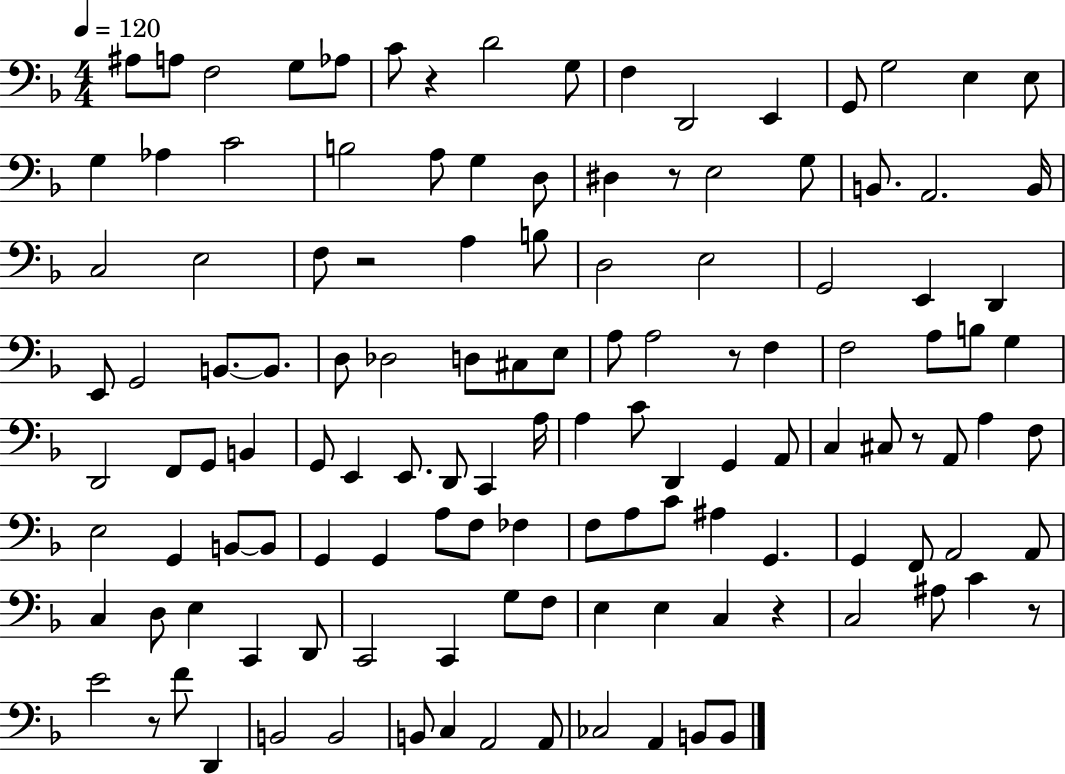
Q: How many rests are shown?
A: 8